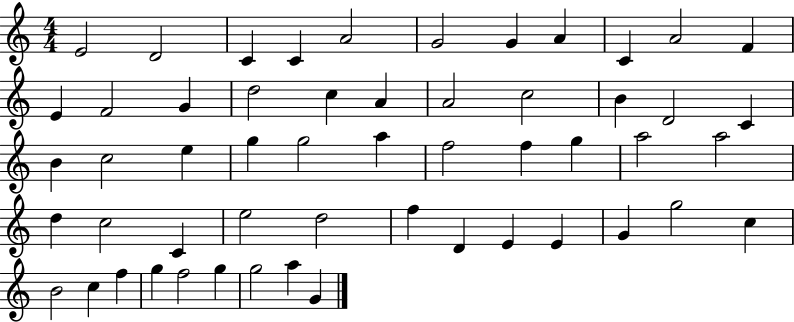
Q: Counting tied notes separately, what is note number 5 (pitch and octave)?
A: A4